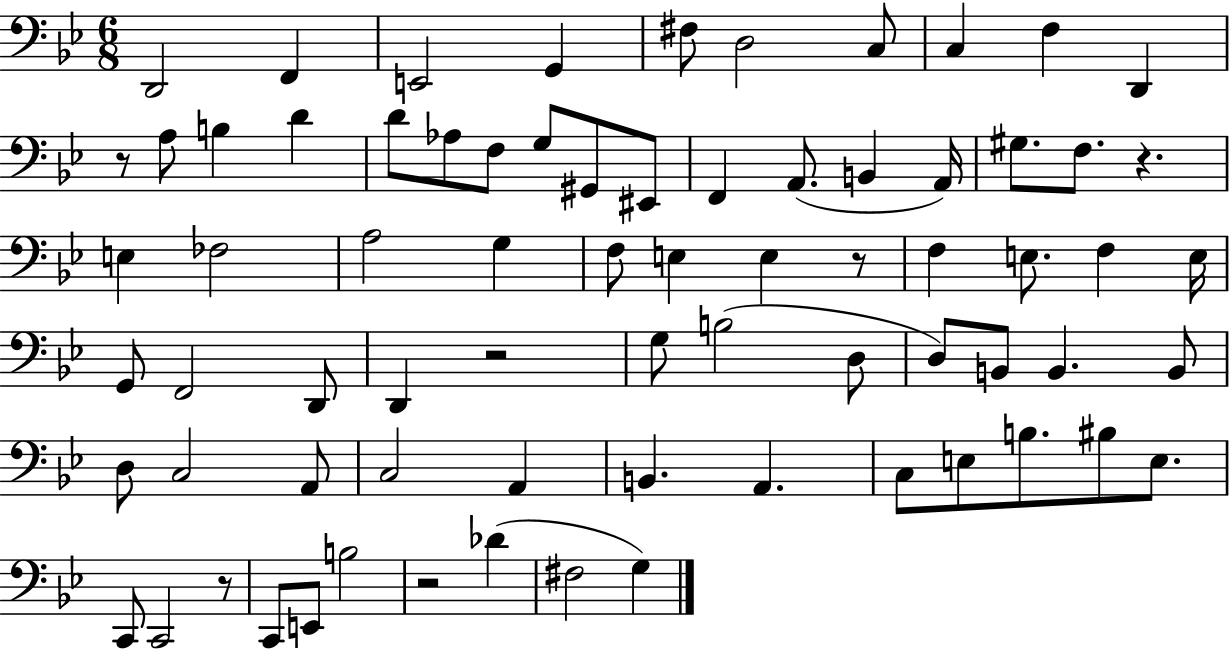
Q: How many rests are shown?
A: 6